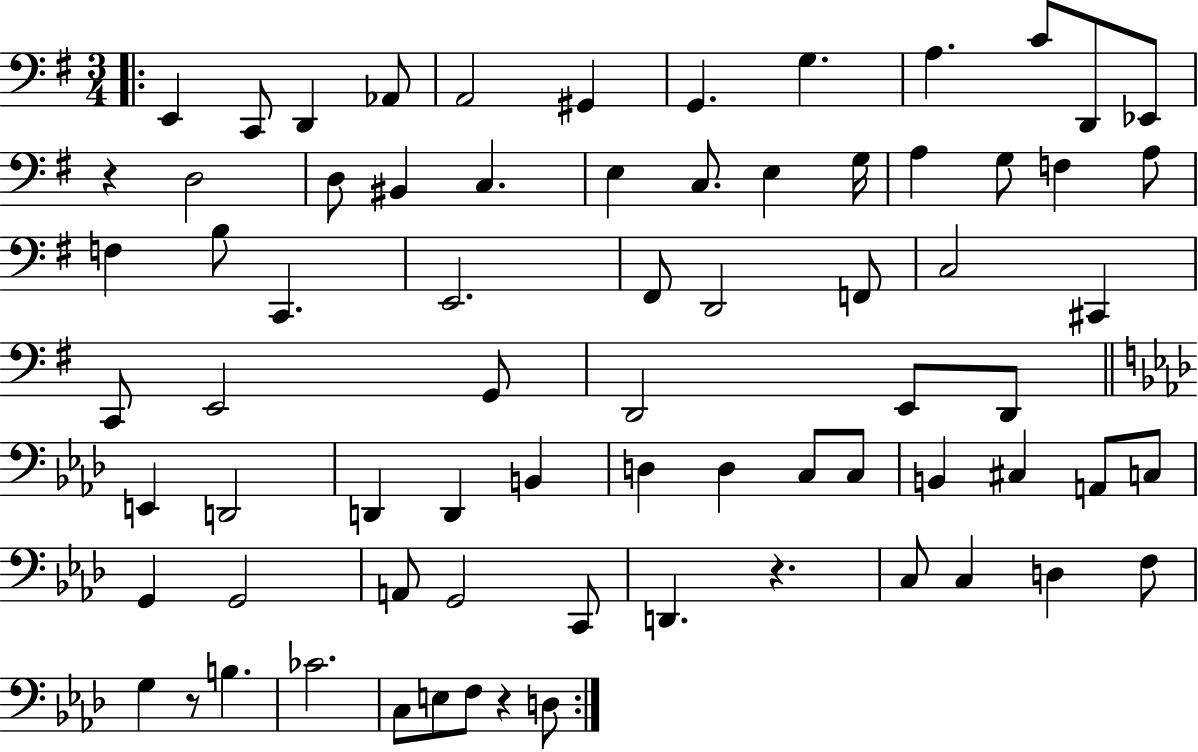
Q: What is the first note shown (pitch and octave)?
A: E2